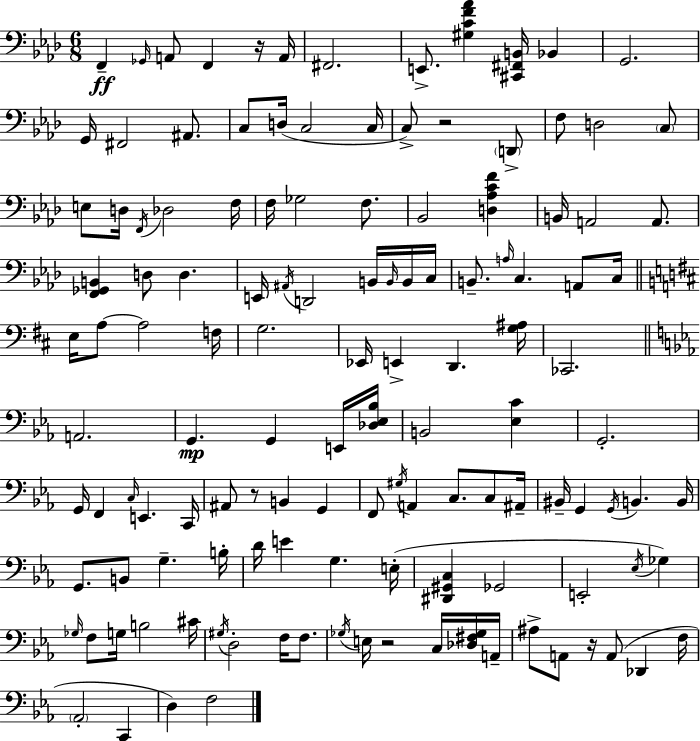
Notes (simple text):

F2/q {Gb2/s} A2/e F2/q R/s A2/s F#2/h. E2/e. [G#3,C4,F4,Ab4]/q [C#2,F#2,B2]/s Bb2/q G2/h. G2/s F#2/h A#2/e. C3/e D3/s C3/h C3/s C3/e R/h D2/e F3/e D3/h C3/e E3/e D3/s {F2/s} Db3/h F3/s F3/s Gb3/h F3/e. Bb2/h [D3,Ab3,C4,F4]/q B2/s A2/h A2/e. [F2,Gb2,B2]/q D3/e D3/q. E2/s {A#2/s} D2/h B2/s {B2/s} B2/s C3/s B2/e. {A3/s} C3/q. A2/e C3/s E3/s A3/e A3/h F3/s G3/h. Eb2/s E2/q D2/q. [G3,A#3]/s Cb2/h. A2/h. G2/q. G2/q E2/s [Db3,Eb3,Bb3]/s B2/h [Eb3,C4]/q G2/h. G2/s F2/q {C3/s} E2/q. C2/s A#2/e R/e B2/q G2/q F2/e {G#3/s} A2/q C3/e. C3/e A#2/s B#2/s G2/q {G2/s} B2/q. B2/s G2/e. B2/e G3/q. B3/s D4/s E4/q G3/q. E3/s [D#2,G#2,C3]/q Gb2/h E2/h {Eb3/s} Gb3/q {Gb3/s} F3/e G3/s B3/h C#4/s {G#3/s} D3/h F3/s F3/e. {Gb3/s} E3/s R/h C3/s [Db3,F#3,Gb3]/s A2/s A#3/e A2/e R/s A2/e Db2/q F3/s Ab2/h C2/q D3/q F3/h